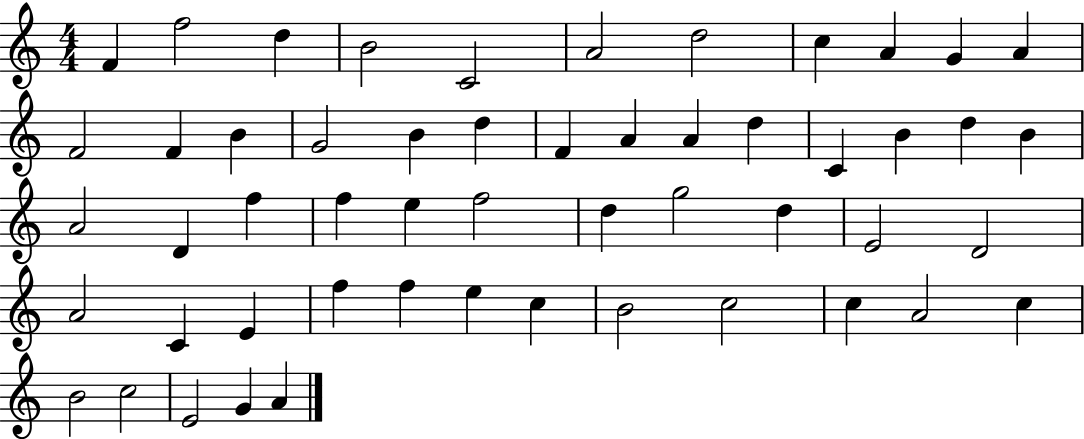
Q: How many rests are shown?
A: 0